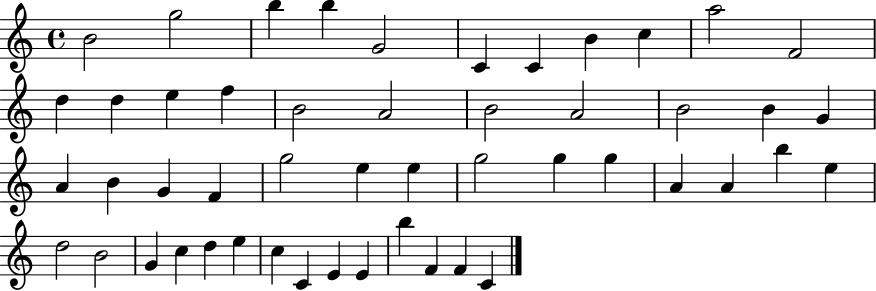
X:1
T:
M:C
L:1/8
K:C
B4 g4 | b2 b2 G4 | C2 C2 B2 c2 | a4 F4 |
d2 d2 e2 f2 | B4 A4 | B4 A4 | B4 B2 G2 |
A2 B2 G2 F2 | g4 e2 e2 | g4 g2 g2 | A2 A2 b2 e2 |
d4 B4 | G2 c2 d2 e2 | c2 C2 E2 E2 | b2 F2 F2 C2 |]